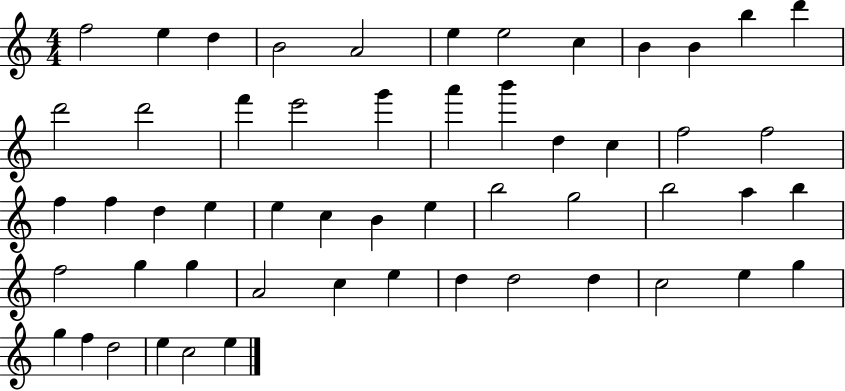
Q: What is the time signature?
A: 4/4